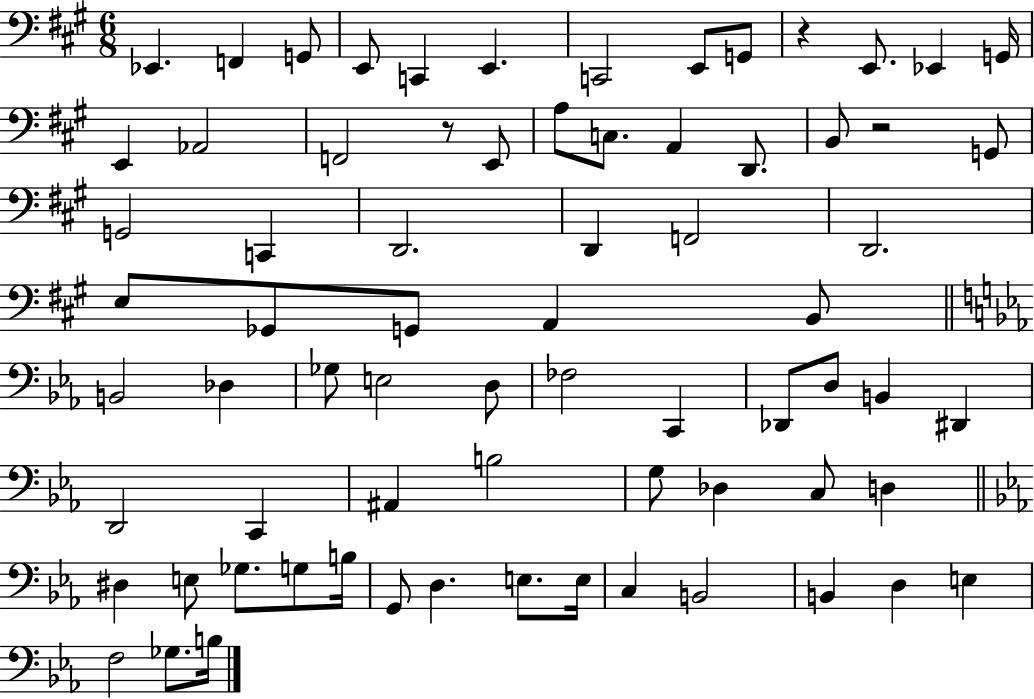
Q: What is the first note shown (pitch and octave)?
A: Eb2